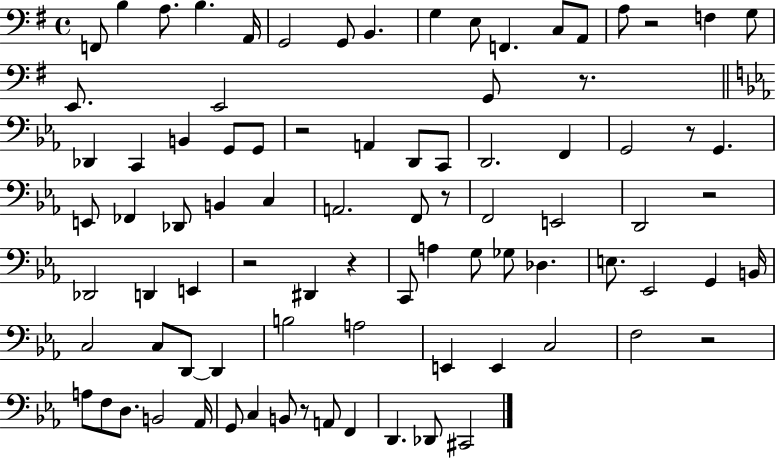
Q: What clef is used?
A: bass